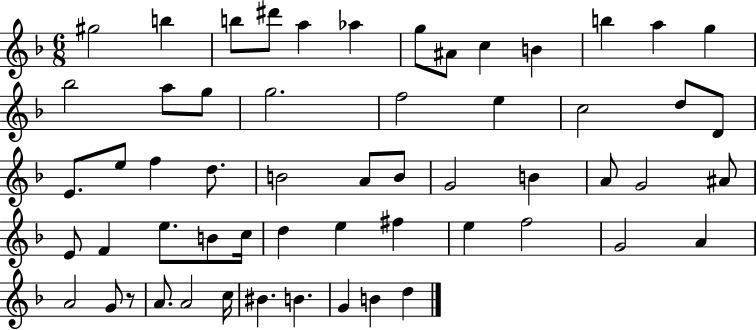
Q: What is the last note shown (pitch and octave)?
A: D5